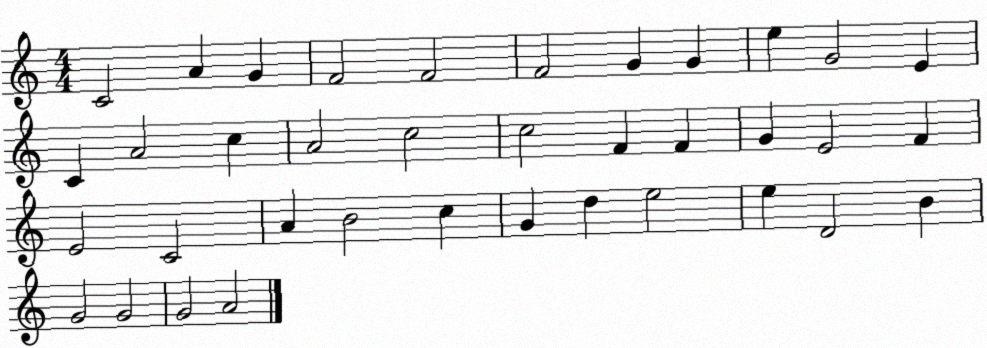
X:1
T:
M:4/4
L:1/8
K:C
C4 A2 G2 | F4 F4 | F4 G2 G2 | e2 G4 E2 |
C2 A4 c2 | A4 c4 | c4 F2 F2 | G2 E4 F2 |
E4 C4 | A2 B4 c2 | G2 d2 e4 | e2 D4 B2 |
G4 G4 | G4 A4 |]